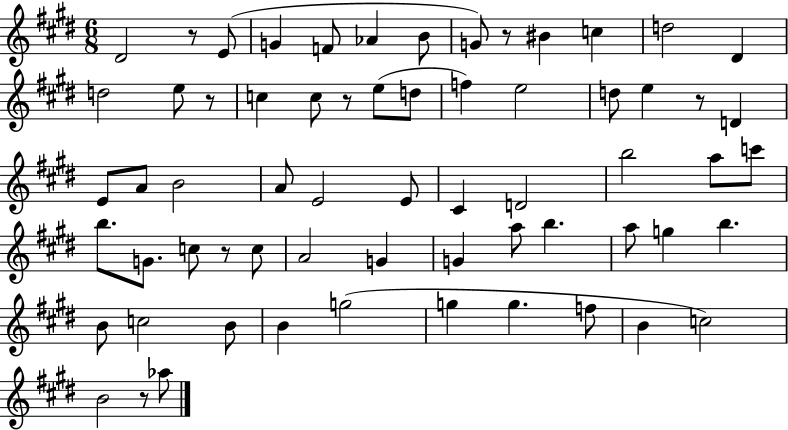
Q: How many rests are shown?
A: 7